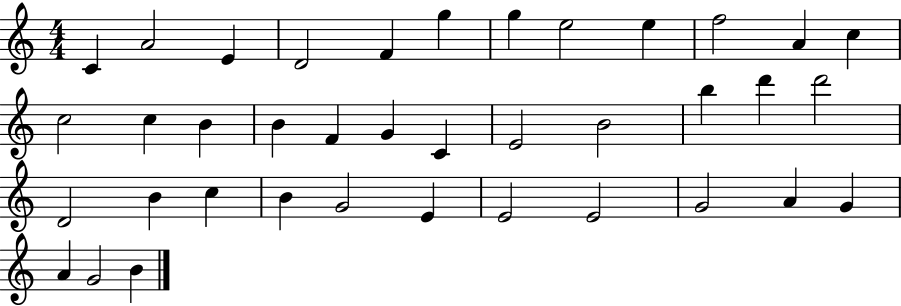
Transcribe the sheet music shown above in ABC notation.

X:1
T:
M:4/4
L:1/8
K:C
C2 A4 E2 | D4 F2 g2 | g2 e4 e2 | f4 A2 c2 |
c4 c2 B2 | B2 F2 G2 C2 | E4 B4 | b2 d'2 d'4 |
D4 B2 c2 | B2 G4 E2 | E4 E4 | G4 A2 G2 |
A2 G4 B2 |]